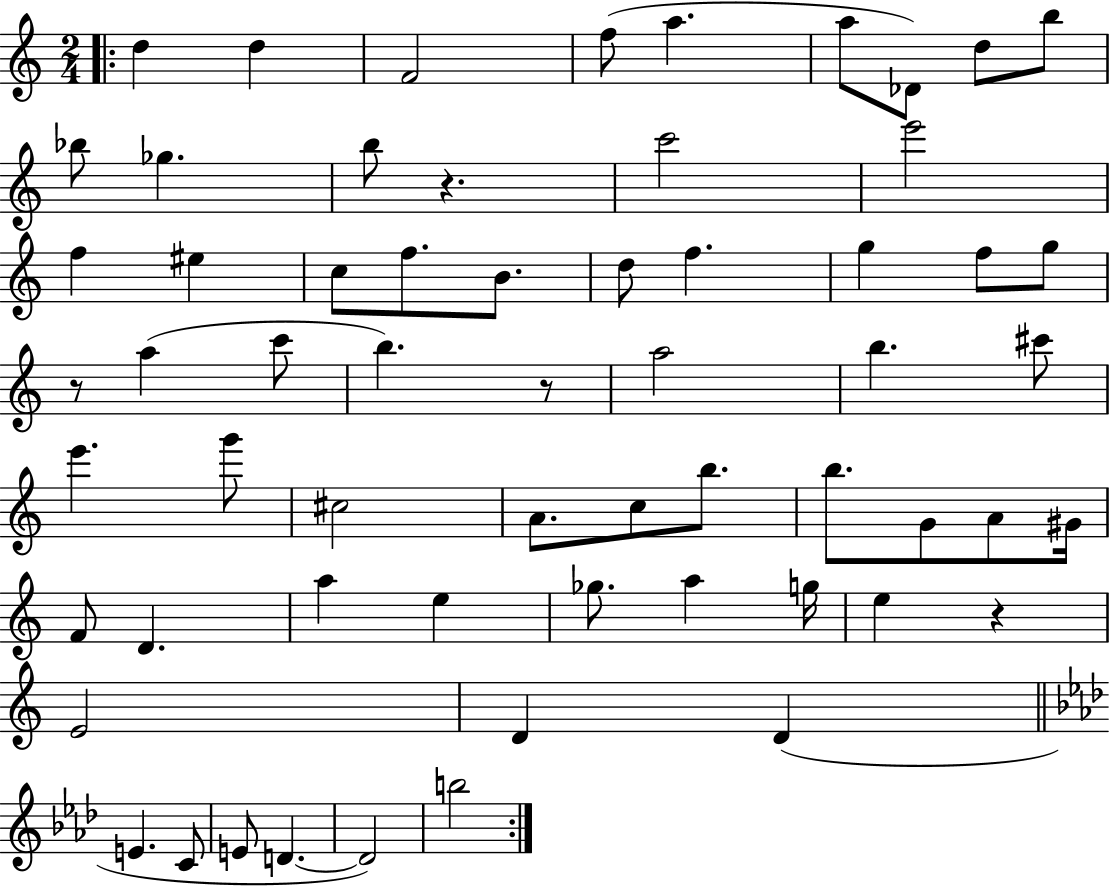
D5/q D5/q F4/h F5/e A5/q. A5/e Db4/e D5/e B5/e Bb5/e Gb5/q. B5/e R/q. C6/h E6/h F5/q E#5/q C5/e F5/e. B4/e. D5/e F5/q. G5/q F5/e G5/e R/e A5/q C6/e B5/q. R/e A5/h B5/q. C#6/e E6/q. G6/e C#5/h A4/e. C5/e B5/e. B5/e. G4/e A4/e G#4/s F4/e D4/q. A5/q E5/q Gb5/e. A5/q G5/s E5/q R/q E4/h D4/q D4/q E4/q. C4/e E4/e D4/q. D4/h B5/h